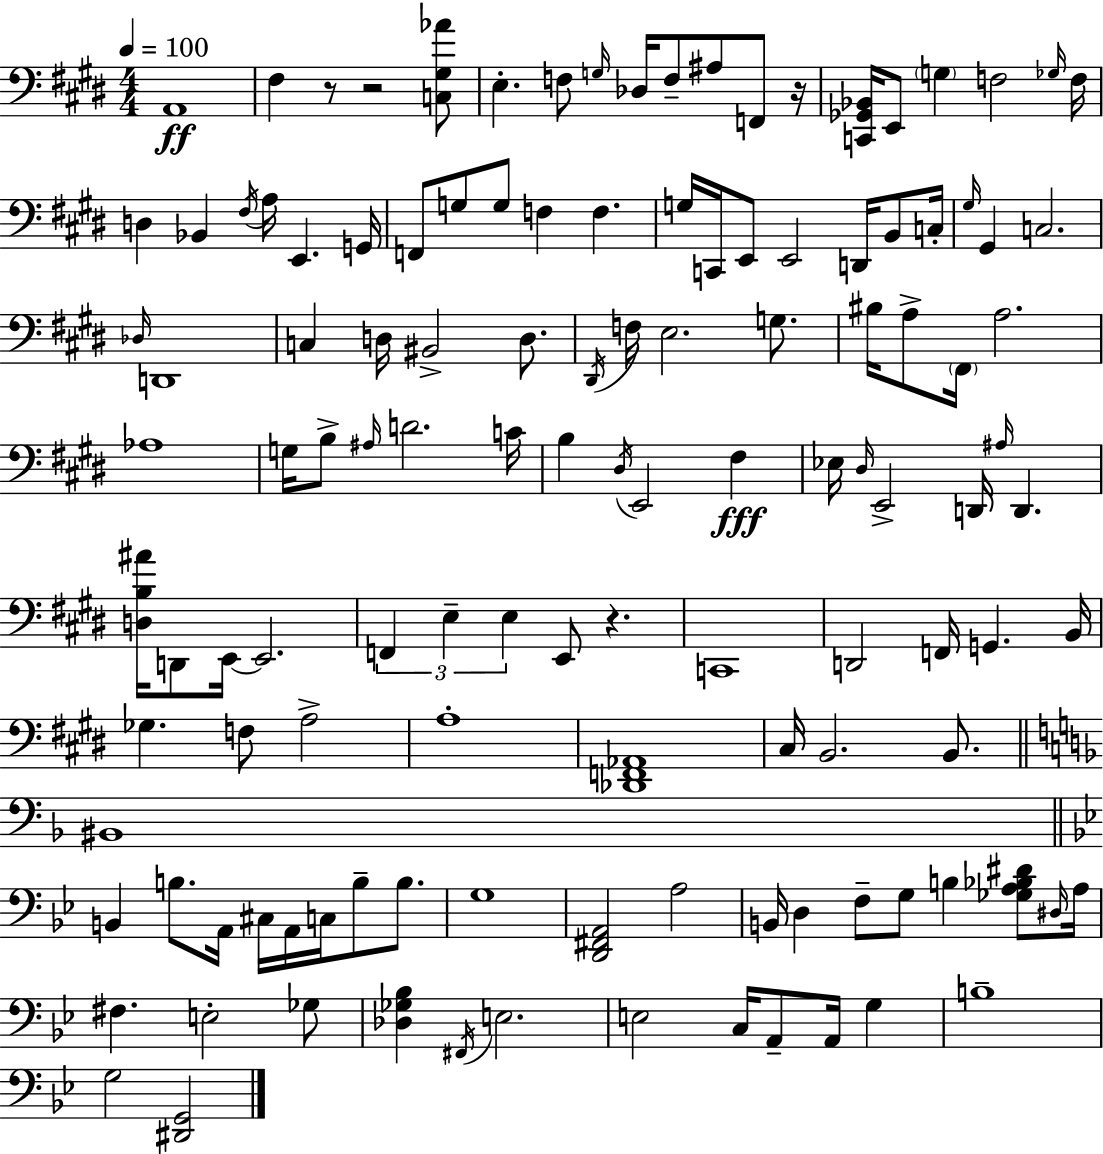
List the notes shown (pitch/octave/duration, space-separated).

A2/w F#3/q R/e R/h [C3,G#3,Ab4]/e E3/q. F3/e {G3/s} Db3/s F3/e A#3/e F2/e R/s [C2,Gb2,Bb2]/s E2/e G3/q F3/h {Gb3/s} F3/s D3/q Bb2/q {F#3/s} A3/s E2/q. G2/s F2/e G3/e G3/e F3/q F3/q. G3/s C2/s E2/e E2/h D2/s B2/e C3/s {G#3/s} G#2/q C3/h. {Db3/s} D2/w C3/q D3/s B#2/h D3/e. {D#2/s} F3/s E3/h. G3/e. B#3/s A3/e F#2/s A3/h. Ab3/w G3/s B3/e {A#3/s} D4/h. C4/s B3/q {D#3/s} E2/h F#3/q Eb3/s {D#3/s} E2/h D2/s {A#3/s} D2/q. [D3,B3,A#4]/s D2/e E2/s E2/h. 3(F2/q E3/q E3/q) E2/e R/q. C2/w D2/h F2/s G2/q. B2/s Gb3/q. F3/e A3/h A3/w [Db2,F2,Ab2]/w C#3/s B2/h. B2/e. B#2/w B2/q B3/e. A2/s C#3/s A2/s C3/s B3/e B3/e. G3/w [D2,F#2,A2]/h A3/h B2/s D3/q F3/e G3/e B3/q [Gb3,A3,Bb3,D#4]/e {D#3/s} A3/s F#3/q. E3/h Gb3/e [Db3,Gb3,Bb3]/q {F#2/s} E3/h. E3/h C3/s A2/e A2/s G3/q B3/w G3/h [D#2,G2]/h